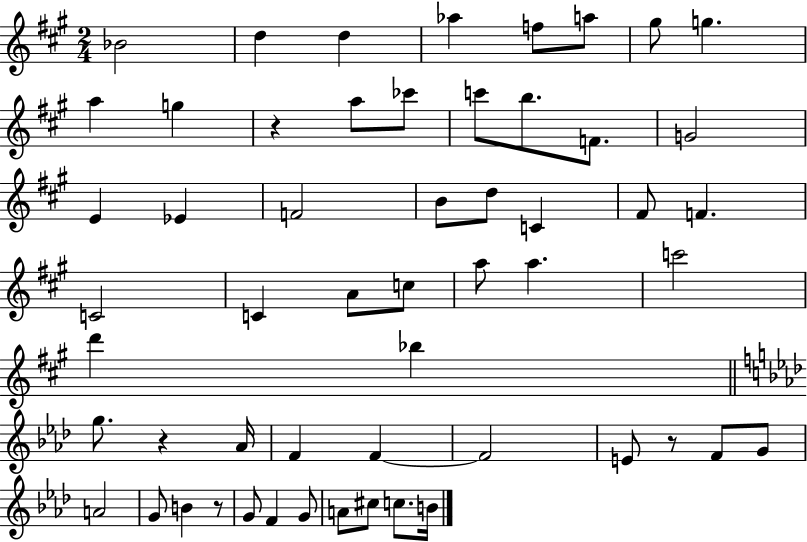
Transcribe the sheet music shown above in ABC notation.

X:1
T:
M:2/4
L:1/8
K:A
_B4 | d2 d2 | _a2 =f =a | g =g3 |
a2 =g2 | z2 a _c' | =c' b3/2 =F3/2 | =G4 |
E2 _E2 | =F4 | B d =C2 | F =F3 |
=C4 | =C2 A =c | a a3 | =c'4 |
d'2 _b2 ||
K:Ab
g3/2 z2 A/2 | F2 F2- | F4 | =E z F G |
=A4 | G =B2 z | G F2 G | =A ^c =c3/2 =B/2 |]